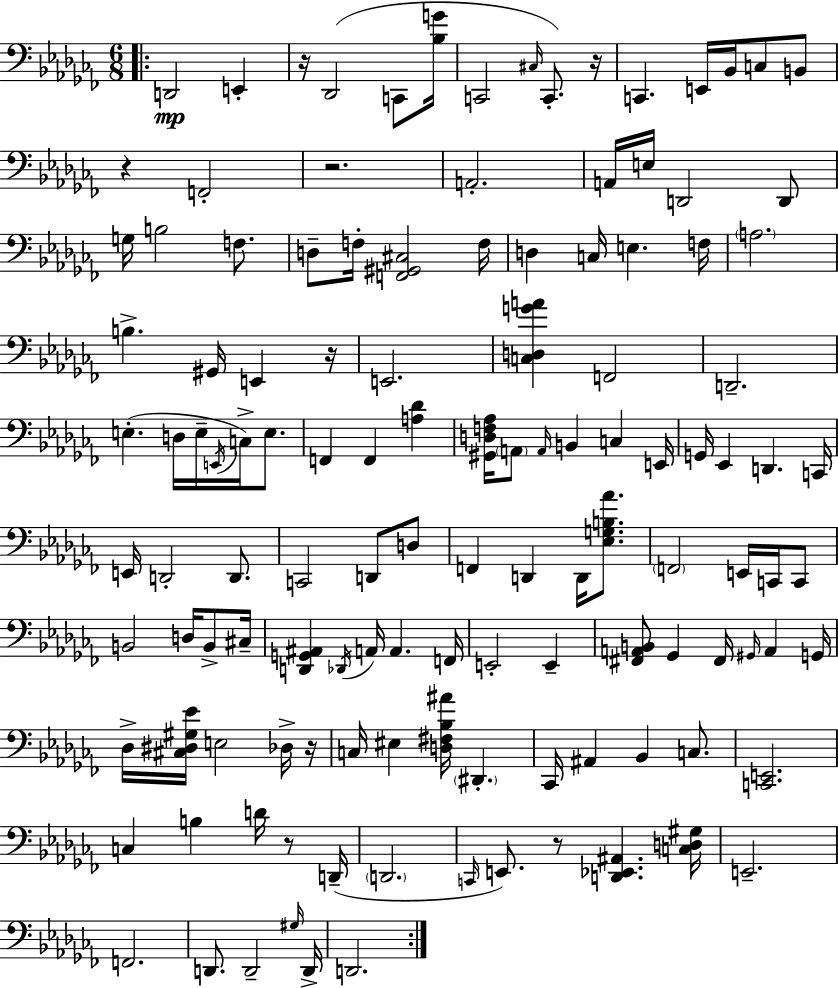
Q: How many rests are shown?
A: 8